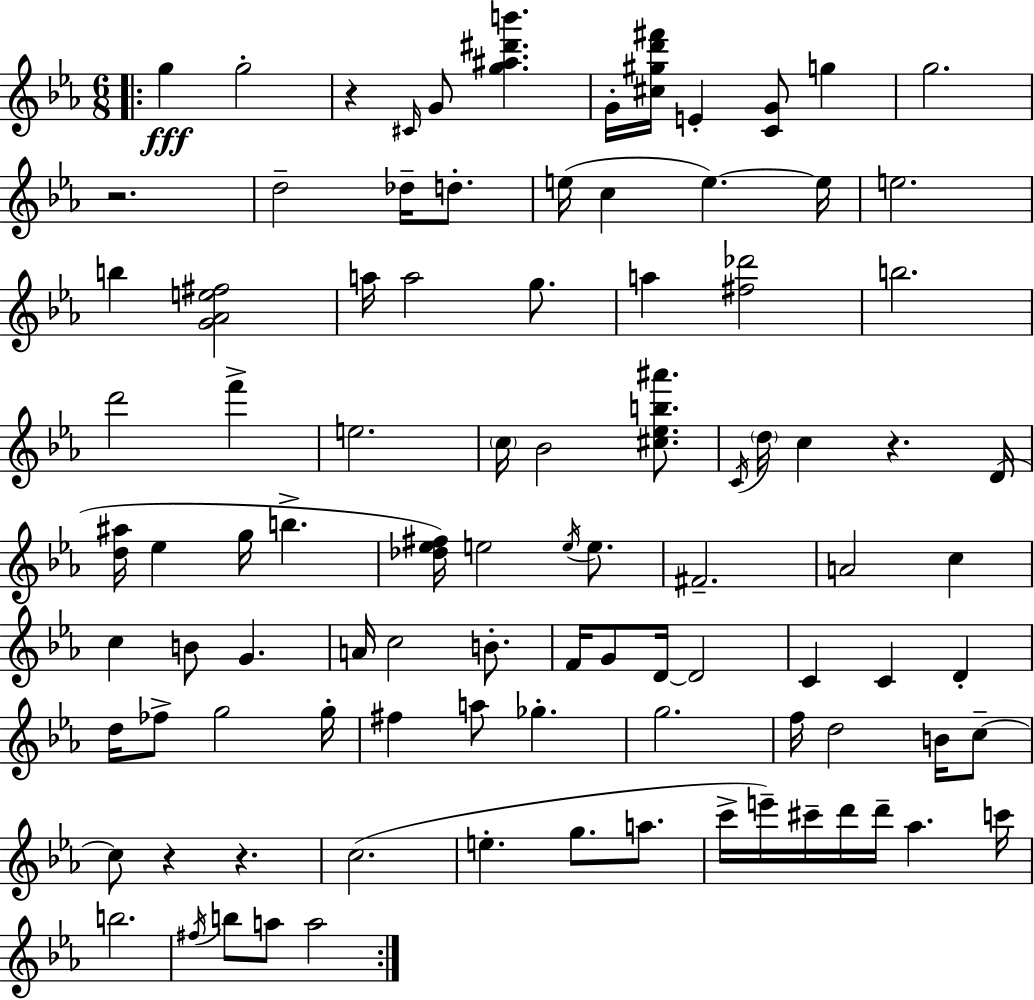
{
  \clef treble
  \numericTimeSignature
  \time 6/8
  \key c \minor
  \repeat volta 2 { \bar ".|:" g''4\fff g''2-. | r4 \grace { cis'16 } g'8 <g'' ais'' dis''' b'''>4. | g'16-. <cis'' gis'' d''' fis'''>16 e'4-. <c' g'>8 g''4 | g''2. | \break r2. | d''2-- des''16-- d''8.-. | e''16( c''4 e''4.~) e''16 | e''2. | \break b''4 <g' aes' e'' fis''>2 | a''16 a''2 g''8. | a''4 <fis'' des'''>2 | b''2. | \break d'''2 f'''4-> | e''2. | \parenthesize c''16 bes'2 <cis'' ees'' b'' ais'''>8. | \acciaccatura { c'16 } \parenthesize d''16 c''4 r4. d'16( | \break <d'' ais''>16 ees''4 g''16 b''4.-> | <des'' ees'' fis''>16) e''2 \acciaccatura { e''16 } e''8. | fis'2.-- | a'2 c''4 | \break c''4 b'8 g'4. | a'16 c''2 b'8.-. | f'16 g'8 d'16~ d'2 | c'4 c'4 d'4-. | \break d''16 fes''8-> g''2 g''16-. | fis''4 a''8 ges''4.-. | g''2. | f''16 d''2 b'16 c''8--~ | \break c''8 r4 r4. | c''2.( | e''4.-. g''8. a''8. | c'''16-> e'''16--) cis'''16-- d'''16 d'''16-- aes''4. c'''16 | \break b''2. | \acciaccatura { fis''16 } b''8 a''8 a''2 | }
}